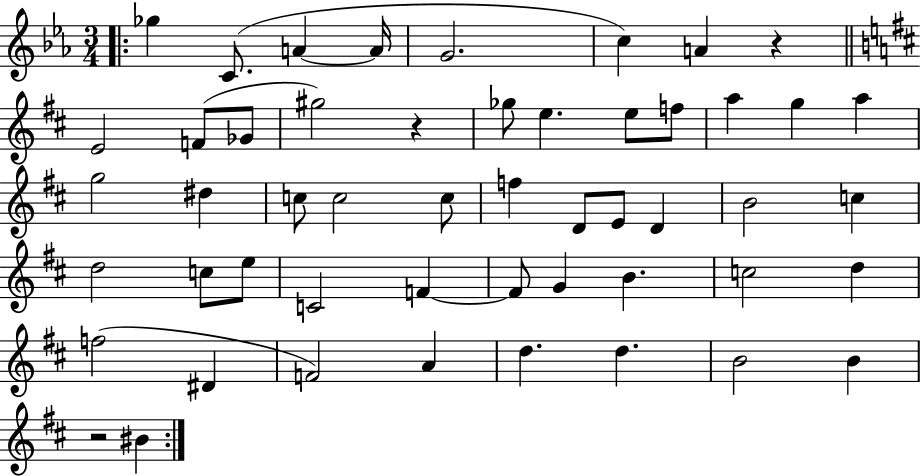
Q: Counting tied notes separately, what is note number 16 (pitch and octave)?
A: A5